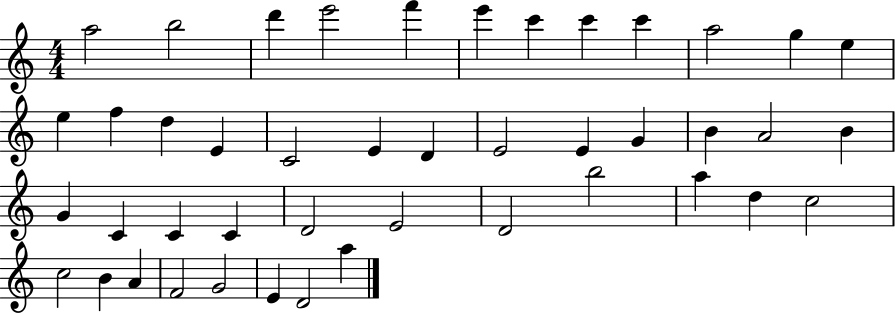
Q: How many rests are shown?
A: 0